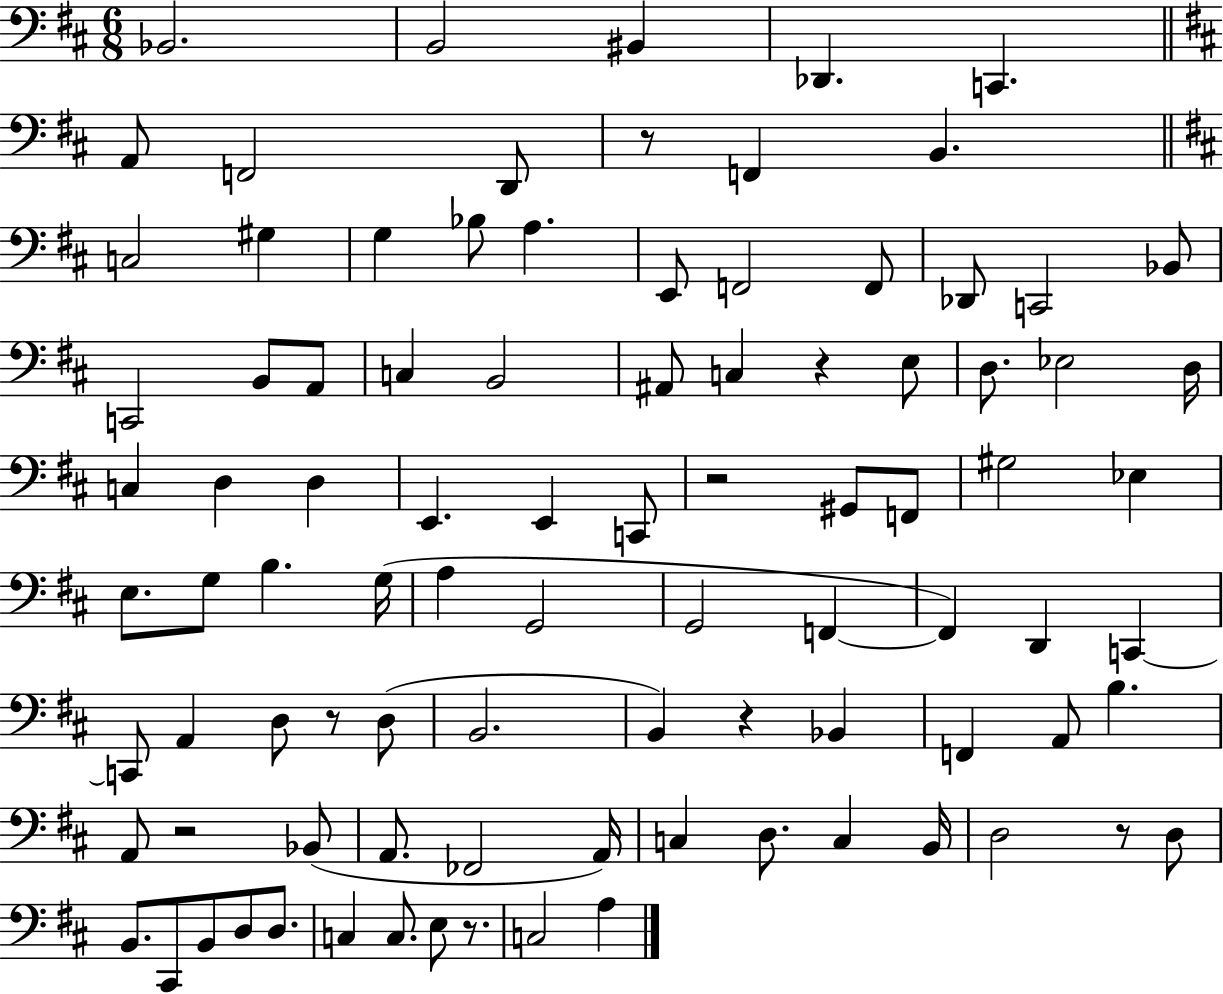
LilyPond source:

{
  \clef bass
  \numericTimeSignature
  \time 6/8
  \key d \major
  bes,2. | b,2 bis,4 | des,4. c,4. | \bar "||" \break \key d \major a,8 f,2 d,8 | r8 f,4 b,4. | \bar "||" \break \key d \major c2 gis4 | g4 bes8 a4. | e,8 f,2 f,8 | des,8 c,2 bes,8 | \break c,2 b,8 a,8 | c4 b,2 | ais,8 c4 r4 e8 | d8. ees2 d16 | \break c4 d4 d4 | e,4. e,4 c,8 | r2 gis,8 f,8 | gis2 ees4 | \break e8. g8 b4. g16( | a4 g,2 | g,2 f,4~ | f,4) d,4 c,4~ | \break c,8 a,4 d8 r8 d8( | b,2. | b,4) r4 bes,4 | f,4 a,8 b4. | \break a,8 r2 bes,8( | a,8. fes,2 a,16) | c4 d8. c4 b,16 | d2 r8 d8 | \break b,8. cis,8 b,8 d8 d8. | c4 c8. e8 r8. | c2 a4 | \bar "|."
}